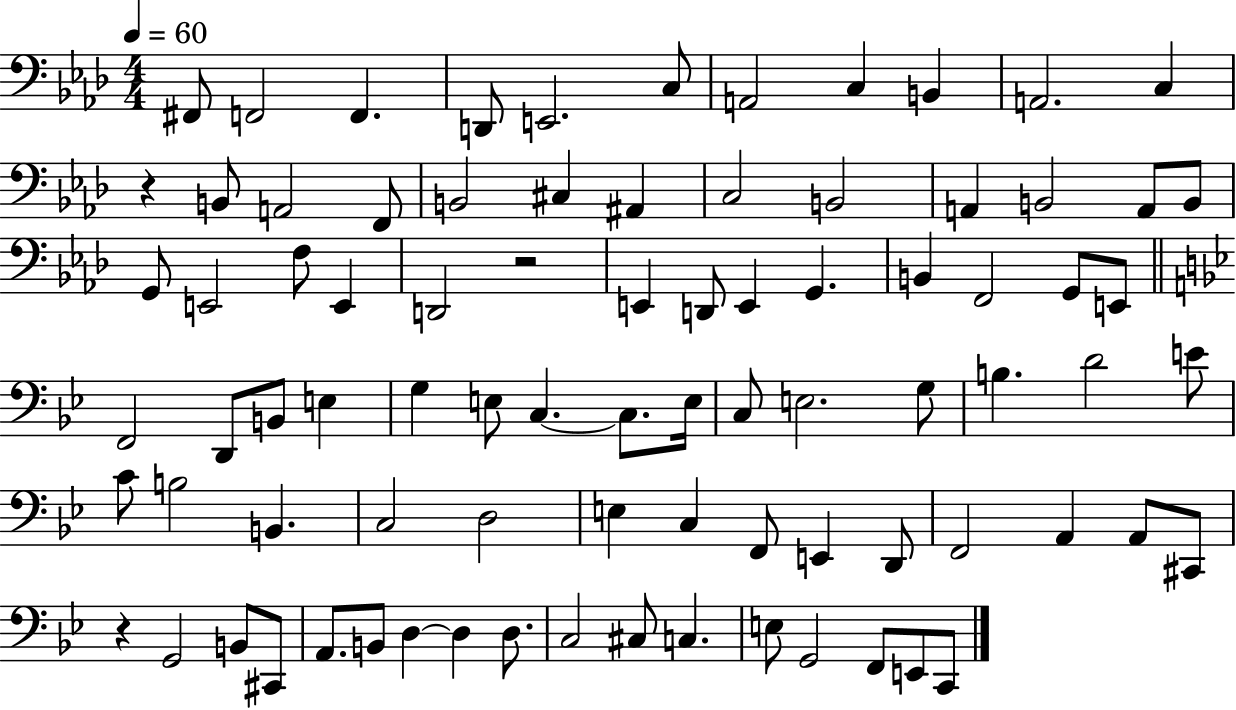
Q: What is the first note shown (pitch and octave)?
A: F#2